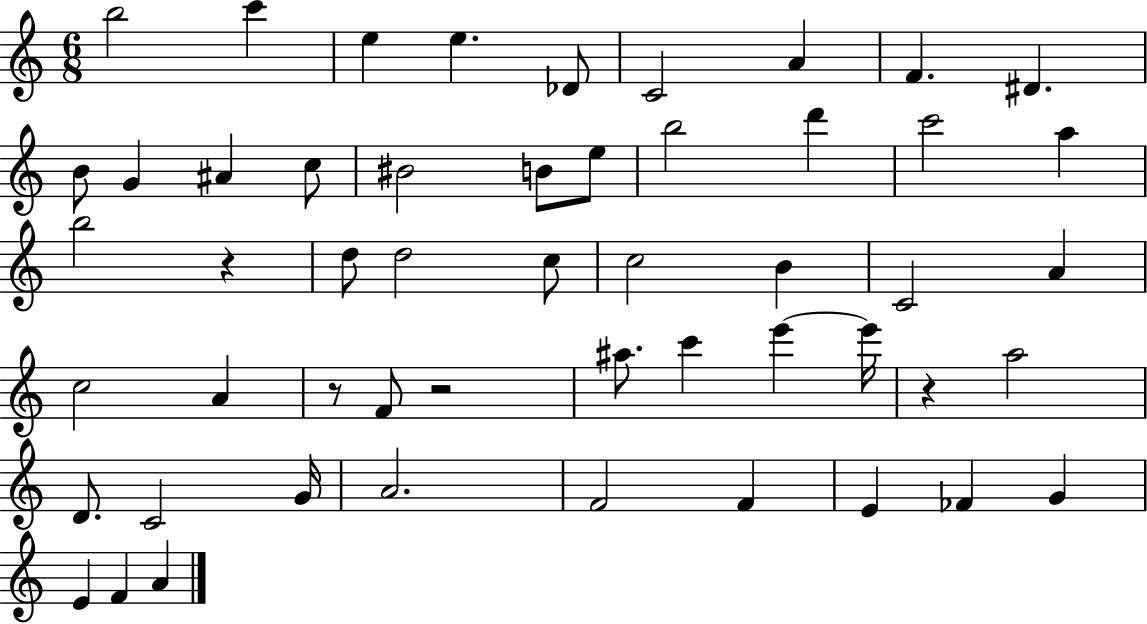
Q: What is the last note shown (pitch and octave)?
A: A4